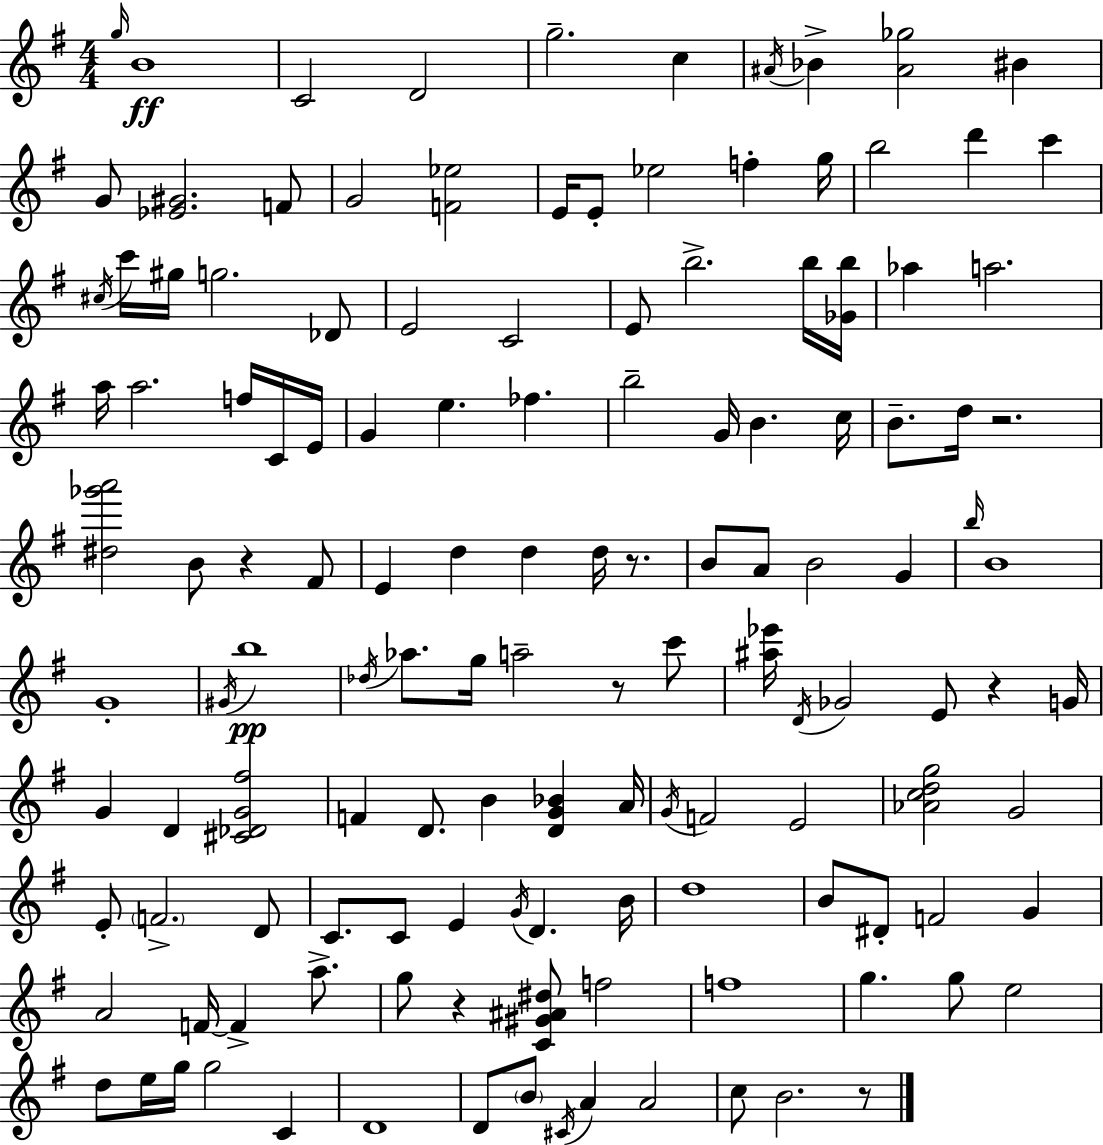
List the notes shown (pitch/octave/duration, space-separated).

{G5/s} B4/w C4/h D4/h G5/h. C5/q {A#4/s} Bb4/q [A#4,Gb5]/h B#4/q G4/e [Eb4,G#4]/h. F4/e G4/h [F4,Eb5]/h E4/s E4/e Eb5/h F5/q G5/s B5/h D6/q C6/q {C#5/s} C6/s G#5/s G5/h. Db4/e E4/h C4/h E4/e B5/h. B5/s [Gb4,B5]/s Ab5/q A5/h. A5/s A5/h. F5/s C4/s E4/s G4/q E5/q. Fb5/q. B5/h G4/s B4/q. C5/s B4/e. D5/s R/h. [D#5,Gb6,A6]/h B4/e R/q F#4/e E4/q D5/q D5/q D5/s R/e. B4/e A4/e B4/h G4/q {B5/s} B4/w G4/w {G#4/s} B5/w {Db5/s} Ab5/e. G5/s A5/h R/e C6/e [A#5,Eb6]/s {D4/s} Gb4/h E4/e R/q G4/s G4/q D4/q [C#4,Db4,G4,F#5]/h F4/q D4/e. B4/q [D4,G4,Bb4]/q A4/s {G4/s} F4/h E4/h [Ab4,C5,D5,G5]/h G4/h E4/e F4/h. D4/e C4/e. C4/e E4/q {G4/s} D4/q. B4/s D5/w B4/e D#4/e F4/h G4/q A4/h F4/s F4/q A5/e. G5/e R/q [C4,G#4,A#4,D#5]/e F5/h F5/w G5/q. G5/e E5/h D5/e E5/s G5/s G5/h C4/q D4/w D4/e B4/e {C#4/s} A4/q A4/h C5/e B4/h. R/e